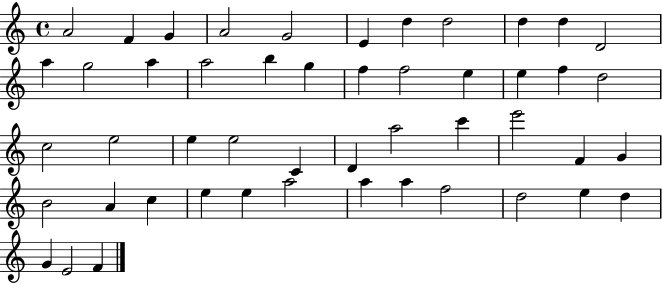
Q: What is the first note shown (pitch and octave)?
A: A4